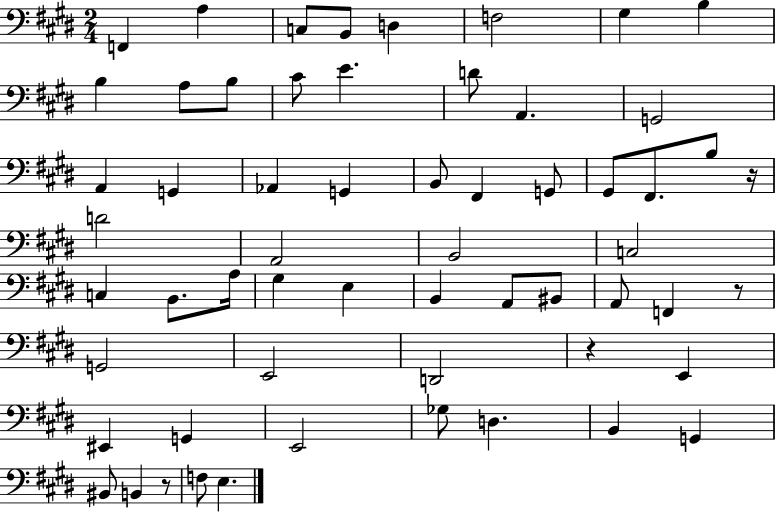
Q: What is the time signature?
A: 2/4